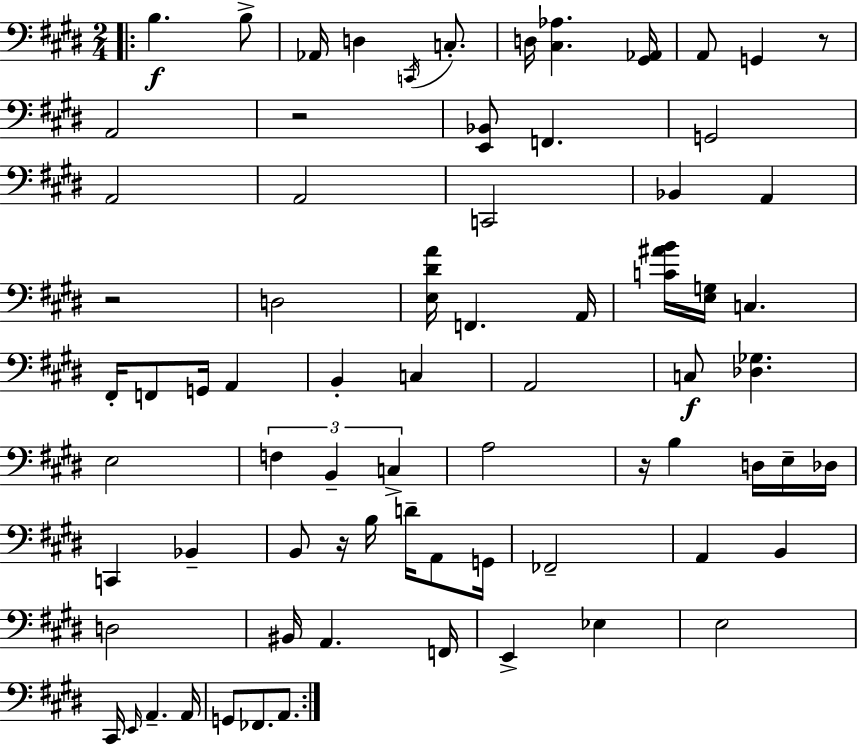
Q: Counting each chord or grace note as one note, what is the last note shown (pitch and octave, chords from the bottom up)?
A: A2